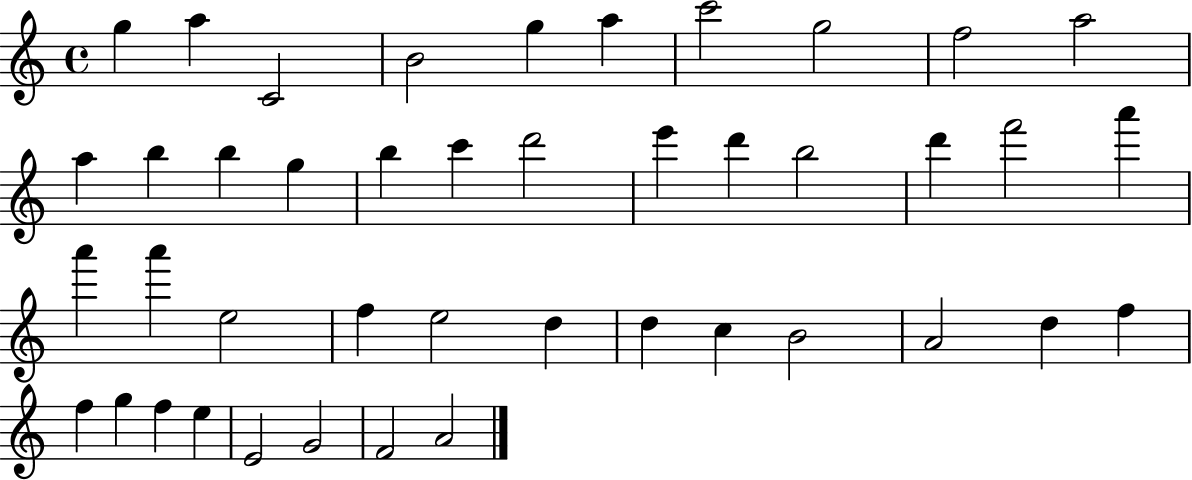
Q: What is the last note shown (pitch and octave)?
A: A4